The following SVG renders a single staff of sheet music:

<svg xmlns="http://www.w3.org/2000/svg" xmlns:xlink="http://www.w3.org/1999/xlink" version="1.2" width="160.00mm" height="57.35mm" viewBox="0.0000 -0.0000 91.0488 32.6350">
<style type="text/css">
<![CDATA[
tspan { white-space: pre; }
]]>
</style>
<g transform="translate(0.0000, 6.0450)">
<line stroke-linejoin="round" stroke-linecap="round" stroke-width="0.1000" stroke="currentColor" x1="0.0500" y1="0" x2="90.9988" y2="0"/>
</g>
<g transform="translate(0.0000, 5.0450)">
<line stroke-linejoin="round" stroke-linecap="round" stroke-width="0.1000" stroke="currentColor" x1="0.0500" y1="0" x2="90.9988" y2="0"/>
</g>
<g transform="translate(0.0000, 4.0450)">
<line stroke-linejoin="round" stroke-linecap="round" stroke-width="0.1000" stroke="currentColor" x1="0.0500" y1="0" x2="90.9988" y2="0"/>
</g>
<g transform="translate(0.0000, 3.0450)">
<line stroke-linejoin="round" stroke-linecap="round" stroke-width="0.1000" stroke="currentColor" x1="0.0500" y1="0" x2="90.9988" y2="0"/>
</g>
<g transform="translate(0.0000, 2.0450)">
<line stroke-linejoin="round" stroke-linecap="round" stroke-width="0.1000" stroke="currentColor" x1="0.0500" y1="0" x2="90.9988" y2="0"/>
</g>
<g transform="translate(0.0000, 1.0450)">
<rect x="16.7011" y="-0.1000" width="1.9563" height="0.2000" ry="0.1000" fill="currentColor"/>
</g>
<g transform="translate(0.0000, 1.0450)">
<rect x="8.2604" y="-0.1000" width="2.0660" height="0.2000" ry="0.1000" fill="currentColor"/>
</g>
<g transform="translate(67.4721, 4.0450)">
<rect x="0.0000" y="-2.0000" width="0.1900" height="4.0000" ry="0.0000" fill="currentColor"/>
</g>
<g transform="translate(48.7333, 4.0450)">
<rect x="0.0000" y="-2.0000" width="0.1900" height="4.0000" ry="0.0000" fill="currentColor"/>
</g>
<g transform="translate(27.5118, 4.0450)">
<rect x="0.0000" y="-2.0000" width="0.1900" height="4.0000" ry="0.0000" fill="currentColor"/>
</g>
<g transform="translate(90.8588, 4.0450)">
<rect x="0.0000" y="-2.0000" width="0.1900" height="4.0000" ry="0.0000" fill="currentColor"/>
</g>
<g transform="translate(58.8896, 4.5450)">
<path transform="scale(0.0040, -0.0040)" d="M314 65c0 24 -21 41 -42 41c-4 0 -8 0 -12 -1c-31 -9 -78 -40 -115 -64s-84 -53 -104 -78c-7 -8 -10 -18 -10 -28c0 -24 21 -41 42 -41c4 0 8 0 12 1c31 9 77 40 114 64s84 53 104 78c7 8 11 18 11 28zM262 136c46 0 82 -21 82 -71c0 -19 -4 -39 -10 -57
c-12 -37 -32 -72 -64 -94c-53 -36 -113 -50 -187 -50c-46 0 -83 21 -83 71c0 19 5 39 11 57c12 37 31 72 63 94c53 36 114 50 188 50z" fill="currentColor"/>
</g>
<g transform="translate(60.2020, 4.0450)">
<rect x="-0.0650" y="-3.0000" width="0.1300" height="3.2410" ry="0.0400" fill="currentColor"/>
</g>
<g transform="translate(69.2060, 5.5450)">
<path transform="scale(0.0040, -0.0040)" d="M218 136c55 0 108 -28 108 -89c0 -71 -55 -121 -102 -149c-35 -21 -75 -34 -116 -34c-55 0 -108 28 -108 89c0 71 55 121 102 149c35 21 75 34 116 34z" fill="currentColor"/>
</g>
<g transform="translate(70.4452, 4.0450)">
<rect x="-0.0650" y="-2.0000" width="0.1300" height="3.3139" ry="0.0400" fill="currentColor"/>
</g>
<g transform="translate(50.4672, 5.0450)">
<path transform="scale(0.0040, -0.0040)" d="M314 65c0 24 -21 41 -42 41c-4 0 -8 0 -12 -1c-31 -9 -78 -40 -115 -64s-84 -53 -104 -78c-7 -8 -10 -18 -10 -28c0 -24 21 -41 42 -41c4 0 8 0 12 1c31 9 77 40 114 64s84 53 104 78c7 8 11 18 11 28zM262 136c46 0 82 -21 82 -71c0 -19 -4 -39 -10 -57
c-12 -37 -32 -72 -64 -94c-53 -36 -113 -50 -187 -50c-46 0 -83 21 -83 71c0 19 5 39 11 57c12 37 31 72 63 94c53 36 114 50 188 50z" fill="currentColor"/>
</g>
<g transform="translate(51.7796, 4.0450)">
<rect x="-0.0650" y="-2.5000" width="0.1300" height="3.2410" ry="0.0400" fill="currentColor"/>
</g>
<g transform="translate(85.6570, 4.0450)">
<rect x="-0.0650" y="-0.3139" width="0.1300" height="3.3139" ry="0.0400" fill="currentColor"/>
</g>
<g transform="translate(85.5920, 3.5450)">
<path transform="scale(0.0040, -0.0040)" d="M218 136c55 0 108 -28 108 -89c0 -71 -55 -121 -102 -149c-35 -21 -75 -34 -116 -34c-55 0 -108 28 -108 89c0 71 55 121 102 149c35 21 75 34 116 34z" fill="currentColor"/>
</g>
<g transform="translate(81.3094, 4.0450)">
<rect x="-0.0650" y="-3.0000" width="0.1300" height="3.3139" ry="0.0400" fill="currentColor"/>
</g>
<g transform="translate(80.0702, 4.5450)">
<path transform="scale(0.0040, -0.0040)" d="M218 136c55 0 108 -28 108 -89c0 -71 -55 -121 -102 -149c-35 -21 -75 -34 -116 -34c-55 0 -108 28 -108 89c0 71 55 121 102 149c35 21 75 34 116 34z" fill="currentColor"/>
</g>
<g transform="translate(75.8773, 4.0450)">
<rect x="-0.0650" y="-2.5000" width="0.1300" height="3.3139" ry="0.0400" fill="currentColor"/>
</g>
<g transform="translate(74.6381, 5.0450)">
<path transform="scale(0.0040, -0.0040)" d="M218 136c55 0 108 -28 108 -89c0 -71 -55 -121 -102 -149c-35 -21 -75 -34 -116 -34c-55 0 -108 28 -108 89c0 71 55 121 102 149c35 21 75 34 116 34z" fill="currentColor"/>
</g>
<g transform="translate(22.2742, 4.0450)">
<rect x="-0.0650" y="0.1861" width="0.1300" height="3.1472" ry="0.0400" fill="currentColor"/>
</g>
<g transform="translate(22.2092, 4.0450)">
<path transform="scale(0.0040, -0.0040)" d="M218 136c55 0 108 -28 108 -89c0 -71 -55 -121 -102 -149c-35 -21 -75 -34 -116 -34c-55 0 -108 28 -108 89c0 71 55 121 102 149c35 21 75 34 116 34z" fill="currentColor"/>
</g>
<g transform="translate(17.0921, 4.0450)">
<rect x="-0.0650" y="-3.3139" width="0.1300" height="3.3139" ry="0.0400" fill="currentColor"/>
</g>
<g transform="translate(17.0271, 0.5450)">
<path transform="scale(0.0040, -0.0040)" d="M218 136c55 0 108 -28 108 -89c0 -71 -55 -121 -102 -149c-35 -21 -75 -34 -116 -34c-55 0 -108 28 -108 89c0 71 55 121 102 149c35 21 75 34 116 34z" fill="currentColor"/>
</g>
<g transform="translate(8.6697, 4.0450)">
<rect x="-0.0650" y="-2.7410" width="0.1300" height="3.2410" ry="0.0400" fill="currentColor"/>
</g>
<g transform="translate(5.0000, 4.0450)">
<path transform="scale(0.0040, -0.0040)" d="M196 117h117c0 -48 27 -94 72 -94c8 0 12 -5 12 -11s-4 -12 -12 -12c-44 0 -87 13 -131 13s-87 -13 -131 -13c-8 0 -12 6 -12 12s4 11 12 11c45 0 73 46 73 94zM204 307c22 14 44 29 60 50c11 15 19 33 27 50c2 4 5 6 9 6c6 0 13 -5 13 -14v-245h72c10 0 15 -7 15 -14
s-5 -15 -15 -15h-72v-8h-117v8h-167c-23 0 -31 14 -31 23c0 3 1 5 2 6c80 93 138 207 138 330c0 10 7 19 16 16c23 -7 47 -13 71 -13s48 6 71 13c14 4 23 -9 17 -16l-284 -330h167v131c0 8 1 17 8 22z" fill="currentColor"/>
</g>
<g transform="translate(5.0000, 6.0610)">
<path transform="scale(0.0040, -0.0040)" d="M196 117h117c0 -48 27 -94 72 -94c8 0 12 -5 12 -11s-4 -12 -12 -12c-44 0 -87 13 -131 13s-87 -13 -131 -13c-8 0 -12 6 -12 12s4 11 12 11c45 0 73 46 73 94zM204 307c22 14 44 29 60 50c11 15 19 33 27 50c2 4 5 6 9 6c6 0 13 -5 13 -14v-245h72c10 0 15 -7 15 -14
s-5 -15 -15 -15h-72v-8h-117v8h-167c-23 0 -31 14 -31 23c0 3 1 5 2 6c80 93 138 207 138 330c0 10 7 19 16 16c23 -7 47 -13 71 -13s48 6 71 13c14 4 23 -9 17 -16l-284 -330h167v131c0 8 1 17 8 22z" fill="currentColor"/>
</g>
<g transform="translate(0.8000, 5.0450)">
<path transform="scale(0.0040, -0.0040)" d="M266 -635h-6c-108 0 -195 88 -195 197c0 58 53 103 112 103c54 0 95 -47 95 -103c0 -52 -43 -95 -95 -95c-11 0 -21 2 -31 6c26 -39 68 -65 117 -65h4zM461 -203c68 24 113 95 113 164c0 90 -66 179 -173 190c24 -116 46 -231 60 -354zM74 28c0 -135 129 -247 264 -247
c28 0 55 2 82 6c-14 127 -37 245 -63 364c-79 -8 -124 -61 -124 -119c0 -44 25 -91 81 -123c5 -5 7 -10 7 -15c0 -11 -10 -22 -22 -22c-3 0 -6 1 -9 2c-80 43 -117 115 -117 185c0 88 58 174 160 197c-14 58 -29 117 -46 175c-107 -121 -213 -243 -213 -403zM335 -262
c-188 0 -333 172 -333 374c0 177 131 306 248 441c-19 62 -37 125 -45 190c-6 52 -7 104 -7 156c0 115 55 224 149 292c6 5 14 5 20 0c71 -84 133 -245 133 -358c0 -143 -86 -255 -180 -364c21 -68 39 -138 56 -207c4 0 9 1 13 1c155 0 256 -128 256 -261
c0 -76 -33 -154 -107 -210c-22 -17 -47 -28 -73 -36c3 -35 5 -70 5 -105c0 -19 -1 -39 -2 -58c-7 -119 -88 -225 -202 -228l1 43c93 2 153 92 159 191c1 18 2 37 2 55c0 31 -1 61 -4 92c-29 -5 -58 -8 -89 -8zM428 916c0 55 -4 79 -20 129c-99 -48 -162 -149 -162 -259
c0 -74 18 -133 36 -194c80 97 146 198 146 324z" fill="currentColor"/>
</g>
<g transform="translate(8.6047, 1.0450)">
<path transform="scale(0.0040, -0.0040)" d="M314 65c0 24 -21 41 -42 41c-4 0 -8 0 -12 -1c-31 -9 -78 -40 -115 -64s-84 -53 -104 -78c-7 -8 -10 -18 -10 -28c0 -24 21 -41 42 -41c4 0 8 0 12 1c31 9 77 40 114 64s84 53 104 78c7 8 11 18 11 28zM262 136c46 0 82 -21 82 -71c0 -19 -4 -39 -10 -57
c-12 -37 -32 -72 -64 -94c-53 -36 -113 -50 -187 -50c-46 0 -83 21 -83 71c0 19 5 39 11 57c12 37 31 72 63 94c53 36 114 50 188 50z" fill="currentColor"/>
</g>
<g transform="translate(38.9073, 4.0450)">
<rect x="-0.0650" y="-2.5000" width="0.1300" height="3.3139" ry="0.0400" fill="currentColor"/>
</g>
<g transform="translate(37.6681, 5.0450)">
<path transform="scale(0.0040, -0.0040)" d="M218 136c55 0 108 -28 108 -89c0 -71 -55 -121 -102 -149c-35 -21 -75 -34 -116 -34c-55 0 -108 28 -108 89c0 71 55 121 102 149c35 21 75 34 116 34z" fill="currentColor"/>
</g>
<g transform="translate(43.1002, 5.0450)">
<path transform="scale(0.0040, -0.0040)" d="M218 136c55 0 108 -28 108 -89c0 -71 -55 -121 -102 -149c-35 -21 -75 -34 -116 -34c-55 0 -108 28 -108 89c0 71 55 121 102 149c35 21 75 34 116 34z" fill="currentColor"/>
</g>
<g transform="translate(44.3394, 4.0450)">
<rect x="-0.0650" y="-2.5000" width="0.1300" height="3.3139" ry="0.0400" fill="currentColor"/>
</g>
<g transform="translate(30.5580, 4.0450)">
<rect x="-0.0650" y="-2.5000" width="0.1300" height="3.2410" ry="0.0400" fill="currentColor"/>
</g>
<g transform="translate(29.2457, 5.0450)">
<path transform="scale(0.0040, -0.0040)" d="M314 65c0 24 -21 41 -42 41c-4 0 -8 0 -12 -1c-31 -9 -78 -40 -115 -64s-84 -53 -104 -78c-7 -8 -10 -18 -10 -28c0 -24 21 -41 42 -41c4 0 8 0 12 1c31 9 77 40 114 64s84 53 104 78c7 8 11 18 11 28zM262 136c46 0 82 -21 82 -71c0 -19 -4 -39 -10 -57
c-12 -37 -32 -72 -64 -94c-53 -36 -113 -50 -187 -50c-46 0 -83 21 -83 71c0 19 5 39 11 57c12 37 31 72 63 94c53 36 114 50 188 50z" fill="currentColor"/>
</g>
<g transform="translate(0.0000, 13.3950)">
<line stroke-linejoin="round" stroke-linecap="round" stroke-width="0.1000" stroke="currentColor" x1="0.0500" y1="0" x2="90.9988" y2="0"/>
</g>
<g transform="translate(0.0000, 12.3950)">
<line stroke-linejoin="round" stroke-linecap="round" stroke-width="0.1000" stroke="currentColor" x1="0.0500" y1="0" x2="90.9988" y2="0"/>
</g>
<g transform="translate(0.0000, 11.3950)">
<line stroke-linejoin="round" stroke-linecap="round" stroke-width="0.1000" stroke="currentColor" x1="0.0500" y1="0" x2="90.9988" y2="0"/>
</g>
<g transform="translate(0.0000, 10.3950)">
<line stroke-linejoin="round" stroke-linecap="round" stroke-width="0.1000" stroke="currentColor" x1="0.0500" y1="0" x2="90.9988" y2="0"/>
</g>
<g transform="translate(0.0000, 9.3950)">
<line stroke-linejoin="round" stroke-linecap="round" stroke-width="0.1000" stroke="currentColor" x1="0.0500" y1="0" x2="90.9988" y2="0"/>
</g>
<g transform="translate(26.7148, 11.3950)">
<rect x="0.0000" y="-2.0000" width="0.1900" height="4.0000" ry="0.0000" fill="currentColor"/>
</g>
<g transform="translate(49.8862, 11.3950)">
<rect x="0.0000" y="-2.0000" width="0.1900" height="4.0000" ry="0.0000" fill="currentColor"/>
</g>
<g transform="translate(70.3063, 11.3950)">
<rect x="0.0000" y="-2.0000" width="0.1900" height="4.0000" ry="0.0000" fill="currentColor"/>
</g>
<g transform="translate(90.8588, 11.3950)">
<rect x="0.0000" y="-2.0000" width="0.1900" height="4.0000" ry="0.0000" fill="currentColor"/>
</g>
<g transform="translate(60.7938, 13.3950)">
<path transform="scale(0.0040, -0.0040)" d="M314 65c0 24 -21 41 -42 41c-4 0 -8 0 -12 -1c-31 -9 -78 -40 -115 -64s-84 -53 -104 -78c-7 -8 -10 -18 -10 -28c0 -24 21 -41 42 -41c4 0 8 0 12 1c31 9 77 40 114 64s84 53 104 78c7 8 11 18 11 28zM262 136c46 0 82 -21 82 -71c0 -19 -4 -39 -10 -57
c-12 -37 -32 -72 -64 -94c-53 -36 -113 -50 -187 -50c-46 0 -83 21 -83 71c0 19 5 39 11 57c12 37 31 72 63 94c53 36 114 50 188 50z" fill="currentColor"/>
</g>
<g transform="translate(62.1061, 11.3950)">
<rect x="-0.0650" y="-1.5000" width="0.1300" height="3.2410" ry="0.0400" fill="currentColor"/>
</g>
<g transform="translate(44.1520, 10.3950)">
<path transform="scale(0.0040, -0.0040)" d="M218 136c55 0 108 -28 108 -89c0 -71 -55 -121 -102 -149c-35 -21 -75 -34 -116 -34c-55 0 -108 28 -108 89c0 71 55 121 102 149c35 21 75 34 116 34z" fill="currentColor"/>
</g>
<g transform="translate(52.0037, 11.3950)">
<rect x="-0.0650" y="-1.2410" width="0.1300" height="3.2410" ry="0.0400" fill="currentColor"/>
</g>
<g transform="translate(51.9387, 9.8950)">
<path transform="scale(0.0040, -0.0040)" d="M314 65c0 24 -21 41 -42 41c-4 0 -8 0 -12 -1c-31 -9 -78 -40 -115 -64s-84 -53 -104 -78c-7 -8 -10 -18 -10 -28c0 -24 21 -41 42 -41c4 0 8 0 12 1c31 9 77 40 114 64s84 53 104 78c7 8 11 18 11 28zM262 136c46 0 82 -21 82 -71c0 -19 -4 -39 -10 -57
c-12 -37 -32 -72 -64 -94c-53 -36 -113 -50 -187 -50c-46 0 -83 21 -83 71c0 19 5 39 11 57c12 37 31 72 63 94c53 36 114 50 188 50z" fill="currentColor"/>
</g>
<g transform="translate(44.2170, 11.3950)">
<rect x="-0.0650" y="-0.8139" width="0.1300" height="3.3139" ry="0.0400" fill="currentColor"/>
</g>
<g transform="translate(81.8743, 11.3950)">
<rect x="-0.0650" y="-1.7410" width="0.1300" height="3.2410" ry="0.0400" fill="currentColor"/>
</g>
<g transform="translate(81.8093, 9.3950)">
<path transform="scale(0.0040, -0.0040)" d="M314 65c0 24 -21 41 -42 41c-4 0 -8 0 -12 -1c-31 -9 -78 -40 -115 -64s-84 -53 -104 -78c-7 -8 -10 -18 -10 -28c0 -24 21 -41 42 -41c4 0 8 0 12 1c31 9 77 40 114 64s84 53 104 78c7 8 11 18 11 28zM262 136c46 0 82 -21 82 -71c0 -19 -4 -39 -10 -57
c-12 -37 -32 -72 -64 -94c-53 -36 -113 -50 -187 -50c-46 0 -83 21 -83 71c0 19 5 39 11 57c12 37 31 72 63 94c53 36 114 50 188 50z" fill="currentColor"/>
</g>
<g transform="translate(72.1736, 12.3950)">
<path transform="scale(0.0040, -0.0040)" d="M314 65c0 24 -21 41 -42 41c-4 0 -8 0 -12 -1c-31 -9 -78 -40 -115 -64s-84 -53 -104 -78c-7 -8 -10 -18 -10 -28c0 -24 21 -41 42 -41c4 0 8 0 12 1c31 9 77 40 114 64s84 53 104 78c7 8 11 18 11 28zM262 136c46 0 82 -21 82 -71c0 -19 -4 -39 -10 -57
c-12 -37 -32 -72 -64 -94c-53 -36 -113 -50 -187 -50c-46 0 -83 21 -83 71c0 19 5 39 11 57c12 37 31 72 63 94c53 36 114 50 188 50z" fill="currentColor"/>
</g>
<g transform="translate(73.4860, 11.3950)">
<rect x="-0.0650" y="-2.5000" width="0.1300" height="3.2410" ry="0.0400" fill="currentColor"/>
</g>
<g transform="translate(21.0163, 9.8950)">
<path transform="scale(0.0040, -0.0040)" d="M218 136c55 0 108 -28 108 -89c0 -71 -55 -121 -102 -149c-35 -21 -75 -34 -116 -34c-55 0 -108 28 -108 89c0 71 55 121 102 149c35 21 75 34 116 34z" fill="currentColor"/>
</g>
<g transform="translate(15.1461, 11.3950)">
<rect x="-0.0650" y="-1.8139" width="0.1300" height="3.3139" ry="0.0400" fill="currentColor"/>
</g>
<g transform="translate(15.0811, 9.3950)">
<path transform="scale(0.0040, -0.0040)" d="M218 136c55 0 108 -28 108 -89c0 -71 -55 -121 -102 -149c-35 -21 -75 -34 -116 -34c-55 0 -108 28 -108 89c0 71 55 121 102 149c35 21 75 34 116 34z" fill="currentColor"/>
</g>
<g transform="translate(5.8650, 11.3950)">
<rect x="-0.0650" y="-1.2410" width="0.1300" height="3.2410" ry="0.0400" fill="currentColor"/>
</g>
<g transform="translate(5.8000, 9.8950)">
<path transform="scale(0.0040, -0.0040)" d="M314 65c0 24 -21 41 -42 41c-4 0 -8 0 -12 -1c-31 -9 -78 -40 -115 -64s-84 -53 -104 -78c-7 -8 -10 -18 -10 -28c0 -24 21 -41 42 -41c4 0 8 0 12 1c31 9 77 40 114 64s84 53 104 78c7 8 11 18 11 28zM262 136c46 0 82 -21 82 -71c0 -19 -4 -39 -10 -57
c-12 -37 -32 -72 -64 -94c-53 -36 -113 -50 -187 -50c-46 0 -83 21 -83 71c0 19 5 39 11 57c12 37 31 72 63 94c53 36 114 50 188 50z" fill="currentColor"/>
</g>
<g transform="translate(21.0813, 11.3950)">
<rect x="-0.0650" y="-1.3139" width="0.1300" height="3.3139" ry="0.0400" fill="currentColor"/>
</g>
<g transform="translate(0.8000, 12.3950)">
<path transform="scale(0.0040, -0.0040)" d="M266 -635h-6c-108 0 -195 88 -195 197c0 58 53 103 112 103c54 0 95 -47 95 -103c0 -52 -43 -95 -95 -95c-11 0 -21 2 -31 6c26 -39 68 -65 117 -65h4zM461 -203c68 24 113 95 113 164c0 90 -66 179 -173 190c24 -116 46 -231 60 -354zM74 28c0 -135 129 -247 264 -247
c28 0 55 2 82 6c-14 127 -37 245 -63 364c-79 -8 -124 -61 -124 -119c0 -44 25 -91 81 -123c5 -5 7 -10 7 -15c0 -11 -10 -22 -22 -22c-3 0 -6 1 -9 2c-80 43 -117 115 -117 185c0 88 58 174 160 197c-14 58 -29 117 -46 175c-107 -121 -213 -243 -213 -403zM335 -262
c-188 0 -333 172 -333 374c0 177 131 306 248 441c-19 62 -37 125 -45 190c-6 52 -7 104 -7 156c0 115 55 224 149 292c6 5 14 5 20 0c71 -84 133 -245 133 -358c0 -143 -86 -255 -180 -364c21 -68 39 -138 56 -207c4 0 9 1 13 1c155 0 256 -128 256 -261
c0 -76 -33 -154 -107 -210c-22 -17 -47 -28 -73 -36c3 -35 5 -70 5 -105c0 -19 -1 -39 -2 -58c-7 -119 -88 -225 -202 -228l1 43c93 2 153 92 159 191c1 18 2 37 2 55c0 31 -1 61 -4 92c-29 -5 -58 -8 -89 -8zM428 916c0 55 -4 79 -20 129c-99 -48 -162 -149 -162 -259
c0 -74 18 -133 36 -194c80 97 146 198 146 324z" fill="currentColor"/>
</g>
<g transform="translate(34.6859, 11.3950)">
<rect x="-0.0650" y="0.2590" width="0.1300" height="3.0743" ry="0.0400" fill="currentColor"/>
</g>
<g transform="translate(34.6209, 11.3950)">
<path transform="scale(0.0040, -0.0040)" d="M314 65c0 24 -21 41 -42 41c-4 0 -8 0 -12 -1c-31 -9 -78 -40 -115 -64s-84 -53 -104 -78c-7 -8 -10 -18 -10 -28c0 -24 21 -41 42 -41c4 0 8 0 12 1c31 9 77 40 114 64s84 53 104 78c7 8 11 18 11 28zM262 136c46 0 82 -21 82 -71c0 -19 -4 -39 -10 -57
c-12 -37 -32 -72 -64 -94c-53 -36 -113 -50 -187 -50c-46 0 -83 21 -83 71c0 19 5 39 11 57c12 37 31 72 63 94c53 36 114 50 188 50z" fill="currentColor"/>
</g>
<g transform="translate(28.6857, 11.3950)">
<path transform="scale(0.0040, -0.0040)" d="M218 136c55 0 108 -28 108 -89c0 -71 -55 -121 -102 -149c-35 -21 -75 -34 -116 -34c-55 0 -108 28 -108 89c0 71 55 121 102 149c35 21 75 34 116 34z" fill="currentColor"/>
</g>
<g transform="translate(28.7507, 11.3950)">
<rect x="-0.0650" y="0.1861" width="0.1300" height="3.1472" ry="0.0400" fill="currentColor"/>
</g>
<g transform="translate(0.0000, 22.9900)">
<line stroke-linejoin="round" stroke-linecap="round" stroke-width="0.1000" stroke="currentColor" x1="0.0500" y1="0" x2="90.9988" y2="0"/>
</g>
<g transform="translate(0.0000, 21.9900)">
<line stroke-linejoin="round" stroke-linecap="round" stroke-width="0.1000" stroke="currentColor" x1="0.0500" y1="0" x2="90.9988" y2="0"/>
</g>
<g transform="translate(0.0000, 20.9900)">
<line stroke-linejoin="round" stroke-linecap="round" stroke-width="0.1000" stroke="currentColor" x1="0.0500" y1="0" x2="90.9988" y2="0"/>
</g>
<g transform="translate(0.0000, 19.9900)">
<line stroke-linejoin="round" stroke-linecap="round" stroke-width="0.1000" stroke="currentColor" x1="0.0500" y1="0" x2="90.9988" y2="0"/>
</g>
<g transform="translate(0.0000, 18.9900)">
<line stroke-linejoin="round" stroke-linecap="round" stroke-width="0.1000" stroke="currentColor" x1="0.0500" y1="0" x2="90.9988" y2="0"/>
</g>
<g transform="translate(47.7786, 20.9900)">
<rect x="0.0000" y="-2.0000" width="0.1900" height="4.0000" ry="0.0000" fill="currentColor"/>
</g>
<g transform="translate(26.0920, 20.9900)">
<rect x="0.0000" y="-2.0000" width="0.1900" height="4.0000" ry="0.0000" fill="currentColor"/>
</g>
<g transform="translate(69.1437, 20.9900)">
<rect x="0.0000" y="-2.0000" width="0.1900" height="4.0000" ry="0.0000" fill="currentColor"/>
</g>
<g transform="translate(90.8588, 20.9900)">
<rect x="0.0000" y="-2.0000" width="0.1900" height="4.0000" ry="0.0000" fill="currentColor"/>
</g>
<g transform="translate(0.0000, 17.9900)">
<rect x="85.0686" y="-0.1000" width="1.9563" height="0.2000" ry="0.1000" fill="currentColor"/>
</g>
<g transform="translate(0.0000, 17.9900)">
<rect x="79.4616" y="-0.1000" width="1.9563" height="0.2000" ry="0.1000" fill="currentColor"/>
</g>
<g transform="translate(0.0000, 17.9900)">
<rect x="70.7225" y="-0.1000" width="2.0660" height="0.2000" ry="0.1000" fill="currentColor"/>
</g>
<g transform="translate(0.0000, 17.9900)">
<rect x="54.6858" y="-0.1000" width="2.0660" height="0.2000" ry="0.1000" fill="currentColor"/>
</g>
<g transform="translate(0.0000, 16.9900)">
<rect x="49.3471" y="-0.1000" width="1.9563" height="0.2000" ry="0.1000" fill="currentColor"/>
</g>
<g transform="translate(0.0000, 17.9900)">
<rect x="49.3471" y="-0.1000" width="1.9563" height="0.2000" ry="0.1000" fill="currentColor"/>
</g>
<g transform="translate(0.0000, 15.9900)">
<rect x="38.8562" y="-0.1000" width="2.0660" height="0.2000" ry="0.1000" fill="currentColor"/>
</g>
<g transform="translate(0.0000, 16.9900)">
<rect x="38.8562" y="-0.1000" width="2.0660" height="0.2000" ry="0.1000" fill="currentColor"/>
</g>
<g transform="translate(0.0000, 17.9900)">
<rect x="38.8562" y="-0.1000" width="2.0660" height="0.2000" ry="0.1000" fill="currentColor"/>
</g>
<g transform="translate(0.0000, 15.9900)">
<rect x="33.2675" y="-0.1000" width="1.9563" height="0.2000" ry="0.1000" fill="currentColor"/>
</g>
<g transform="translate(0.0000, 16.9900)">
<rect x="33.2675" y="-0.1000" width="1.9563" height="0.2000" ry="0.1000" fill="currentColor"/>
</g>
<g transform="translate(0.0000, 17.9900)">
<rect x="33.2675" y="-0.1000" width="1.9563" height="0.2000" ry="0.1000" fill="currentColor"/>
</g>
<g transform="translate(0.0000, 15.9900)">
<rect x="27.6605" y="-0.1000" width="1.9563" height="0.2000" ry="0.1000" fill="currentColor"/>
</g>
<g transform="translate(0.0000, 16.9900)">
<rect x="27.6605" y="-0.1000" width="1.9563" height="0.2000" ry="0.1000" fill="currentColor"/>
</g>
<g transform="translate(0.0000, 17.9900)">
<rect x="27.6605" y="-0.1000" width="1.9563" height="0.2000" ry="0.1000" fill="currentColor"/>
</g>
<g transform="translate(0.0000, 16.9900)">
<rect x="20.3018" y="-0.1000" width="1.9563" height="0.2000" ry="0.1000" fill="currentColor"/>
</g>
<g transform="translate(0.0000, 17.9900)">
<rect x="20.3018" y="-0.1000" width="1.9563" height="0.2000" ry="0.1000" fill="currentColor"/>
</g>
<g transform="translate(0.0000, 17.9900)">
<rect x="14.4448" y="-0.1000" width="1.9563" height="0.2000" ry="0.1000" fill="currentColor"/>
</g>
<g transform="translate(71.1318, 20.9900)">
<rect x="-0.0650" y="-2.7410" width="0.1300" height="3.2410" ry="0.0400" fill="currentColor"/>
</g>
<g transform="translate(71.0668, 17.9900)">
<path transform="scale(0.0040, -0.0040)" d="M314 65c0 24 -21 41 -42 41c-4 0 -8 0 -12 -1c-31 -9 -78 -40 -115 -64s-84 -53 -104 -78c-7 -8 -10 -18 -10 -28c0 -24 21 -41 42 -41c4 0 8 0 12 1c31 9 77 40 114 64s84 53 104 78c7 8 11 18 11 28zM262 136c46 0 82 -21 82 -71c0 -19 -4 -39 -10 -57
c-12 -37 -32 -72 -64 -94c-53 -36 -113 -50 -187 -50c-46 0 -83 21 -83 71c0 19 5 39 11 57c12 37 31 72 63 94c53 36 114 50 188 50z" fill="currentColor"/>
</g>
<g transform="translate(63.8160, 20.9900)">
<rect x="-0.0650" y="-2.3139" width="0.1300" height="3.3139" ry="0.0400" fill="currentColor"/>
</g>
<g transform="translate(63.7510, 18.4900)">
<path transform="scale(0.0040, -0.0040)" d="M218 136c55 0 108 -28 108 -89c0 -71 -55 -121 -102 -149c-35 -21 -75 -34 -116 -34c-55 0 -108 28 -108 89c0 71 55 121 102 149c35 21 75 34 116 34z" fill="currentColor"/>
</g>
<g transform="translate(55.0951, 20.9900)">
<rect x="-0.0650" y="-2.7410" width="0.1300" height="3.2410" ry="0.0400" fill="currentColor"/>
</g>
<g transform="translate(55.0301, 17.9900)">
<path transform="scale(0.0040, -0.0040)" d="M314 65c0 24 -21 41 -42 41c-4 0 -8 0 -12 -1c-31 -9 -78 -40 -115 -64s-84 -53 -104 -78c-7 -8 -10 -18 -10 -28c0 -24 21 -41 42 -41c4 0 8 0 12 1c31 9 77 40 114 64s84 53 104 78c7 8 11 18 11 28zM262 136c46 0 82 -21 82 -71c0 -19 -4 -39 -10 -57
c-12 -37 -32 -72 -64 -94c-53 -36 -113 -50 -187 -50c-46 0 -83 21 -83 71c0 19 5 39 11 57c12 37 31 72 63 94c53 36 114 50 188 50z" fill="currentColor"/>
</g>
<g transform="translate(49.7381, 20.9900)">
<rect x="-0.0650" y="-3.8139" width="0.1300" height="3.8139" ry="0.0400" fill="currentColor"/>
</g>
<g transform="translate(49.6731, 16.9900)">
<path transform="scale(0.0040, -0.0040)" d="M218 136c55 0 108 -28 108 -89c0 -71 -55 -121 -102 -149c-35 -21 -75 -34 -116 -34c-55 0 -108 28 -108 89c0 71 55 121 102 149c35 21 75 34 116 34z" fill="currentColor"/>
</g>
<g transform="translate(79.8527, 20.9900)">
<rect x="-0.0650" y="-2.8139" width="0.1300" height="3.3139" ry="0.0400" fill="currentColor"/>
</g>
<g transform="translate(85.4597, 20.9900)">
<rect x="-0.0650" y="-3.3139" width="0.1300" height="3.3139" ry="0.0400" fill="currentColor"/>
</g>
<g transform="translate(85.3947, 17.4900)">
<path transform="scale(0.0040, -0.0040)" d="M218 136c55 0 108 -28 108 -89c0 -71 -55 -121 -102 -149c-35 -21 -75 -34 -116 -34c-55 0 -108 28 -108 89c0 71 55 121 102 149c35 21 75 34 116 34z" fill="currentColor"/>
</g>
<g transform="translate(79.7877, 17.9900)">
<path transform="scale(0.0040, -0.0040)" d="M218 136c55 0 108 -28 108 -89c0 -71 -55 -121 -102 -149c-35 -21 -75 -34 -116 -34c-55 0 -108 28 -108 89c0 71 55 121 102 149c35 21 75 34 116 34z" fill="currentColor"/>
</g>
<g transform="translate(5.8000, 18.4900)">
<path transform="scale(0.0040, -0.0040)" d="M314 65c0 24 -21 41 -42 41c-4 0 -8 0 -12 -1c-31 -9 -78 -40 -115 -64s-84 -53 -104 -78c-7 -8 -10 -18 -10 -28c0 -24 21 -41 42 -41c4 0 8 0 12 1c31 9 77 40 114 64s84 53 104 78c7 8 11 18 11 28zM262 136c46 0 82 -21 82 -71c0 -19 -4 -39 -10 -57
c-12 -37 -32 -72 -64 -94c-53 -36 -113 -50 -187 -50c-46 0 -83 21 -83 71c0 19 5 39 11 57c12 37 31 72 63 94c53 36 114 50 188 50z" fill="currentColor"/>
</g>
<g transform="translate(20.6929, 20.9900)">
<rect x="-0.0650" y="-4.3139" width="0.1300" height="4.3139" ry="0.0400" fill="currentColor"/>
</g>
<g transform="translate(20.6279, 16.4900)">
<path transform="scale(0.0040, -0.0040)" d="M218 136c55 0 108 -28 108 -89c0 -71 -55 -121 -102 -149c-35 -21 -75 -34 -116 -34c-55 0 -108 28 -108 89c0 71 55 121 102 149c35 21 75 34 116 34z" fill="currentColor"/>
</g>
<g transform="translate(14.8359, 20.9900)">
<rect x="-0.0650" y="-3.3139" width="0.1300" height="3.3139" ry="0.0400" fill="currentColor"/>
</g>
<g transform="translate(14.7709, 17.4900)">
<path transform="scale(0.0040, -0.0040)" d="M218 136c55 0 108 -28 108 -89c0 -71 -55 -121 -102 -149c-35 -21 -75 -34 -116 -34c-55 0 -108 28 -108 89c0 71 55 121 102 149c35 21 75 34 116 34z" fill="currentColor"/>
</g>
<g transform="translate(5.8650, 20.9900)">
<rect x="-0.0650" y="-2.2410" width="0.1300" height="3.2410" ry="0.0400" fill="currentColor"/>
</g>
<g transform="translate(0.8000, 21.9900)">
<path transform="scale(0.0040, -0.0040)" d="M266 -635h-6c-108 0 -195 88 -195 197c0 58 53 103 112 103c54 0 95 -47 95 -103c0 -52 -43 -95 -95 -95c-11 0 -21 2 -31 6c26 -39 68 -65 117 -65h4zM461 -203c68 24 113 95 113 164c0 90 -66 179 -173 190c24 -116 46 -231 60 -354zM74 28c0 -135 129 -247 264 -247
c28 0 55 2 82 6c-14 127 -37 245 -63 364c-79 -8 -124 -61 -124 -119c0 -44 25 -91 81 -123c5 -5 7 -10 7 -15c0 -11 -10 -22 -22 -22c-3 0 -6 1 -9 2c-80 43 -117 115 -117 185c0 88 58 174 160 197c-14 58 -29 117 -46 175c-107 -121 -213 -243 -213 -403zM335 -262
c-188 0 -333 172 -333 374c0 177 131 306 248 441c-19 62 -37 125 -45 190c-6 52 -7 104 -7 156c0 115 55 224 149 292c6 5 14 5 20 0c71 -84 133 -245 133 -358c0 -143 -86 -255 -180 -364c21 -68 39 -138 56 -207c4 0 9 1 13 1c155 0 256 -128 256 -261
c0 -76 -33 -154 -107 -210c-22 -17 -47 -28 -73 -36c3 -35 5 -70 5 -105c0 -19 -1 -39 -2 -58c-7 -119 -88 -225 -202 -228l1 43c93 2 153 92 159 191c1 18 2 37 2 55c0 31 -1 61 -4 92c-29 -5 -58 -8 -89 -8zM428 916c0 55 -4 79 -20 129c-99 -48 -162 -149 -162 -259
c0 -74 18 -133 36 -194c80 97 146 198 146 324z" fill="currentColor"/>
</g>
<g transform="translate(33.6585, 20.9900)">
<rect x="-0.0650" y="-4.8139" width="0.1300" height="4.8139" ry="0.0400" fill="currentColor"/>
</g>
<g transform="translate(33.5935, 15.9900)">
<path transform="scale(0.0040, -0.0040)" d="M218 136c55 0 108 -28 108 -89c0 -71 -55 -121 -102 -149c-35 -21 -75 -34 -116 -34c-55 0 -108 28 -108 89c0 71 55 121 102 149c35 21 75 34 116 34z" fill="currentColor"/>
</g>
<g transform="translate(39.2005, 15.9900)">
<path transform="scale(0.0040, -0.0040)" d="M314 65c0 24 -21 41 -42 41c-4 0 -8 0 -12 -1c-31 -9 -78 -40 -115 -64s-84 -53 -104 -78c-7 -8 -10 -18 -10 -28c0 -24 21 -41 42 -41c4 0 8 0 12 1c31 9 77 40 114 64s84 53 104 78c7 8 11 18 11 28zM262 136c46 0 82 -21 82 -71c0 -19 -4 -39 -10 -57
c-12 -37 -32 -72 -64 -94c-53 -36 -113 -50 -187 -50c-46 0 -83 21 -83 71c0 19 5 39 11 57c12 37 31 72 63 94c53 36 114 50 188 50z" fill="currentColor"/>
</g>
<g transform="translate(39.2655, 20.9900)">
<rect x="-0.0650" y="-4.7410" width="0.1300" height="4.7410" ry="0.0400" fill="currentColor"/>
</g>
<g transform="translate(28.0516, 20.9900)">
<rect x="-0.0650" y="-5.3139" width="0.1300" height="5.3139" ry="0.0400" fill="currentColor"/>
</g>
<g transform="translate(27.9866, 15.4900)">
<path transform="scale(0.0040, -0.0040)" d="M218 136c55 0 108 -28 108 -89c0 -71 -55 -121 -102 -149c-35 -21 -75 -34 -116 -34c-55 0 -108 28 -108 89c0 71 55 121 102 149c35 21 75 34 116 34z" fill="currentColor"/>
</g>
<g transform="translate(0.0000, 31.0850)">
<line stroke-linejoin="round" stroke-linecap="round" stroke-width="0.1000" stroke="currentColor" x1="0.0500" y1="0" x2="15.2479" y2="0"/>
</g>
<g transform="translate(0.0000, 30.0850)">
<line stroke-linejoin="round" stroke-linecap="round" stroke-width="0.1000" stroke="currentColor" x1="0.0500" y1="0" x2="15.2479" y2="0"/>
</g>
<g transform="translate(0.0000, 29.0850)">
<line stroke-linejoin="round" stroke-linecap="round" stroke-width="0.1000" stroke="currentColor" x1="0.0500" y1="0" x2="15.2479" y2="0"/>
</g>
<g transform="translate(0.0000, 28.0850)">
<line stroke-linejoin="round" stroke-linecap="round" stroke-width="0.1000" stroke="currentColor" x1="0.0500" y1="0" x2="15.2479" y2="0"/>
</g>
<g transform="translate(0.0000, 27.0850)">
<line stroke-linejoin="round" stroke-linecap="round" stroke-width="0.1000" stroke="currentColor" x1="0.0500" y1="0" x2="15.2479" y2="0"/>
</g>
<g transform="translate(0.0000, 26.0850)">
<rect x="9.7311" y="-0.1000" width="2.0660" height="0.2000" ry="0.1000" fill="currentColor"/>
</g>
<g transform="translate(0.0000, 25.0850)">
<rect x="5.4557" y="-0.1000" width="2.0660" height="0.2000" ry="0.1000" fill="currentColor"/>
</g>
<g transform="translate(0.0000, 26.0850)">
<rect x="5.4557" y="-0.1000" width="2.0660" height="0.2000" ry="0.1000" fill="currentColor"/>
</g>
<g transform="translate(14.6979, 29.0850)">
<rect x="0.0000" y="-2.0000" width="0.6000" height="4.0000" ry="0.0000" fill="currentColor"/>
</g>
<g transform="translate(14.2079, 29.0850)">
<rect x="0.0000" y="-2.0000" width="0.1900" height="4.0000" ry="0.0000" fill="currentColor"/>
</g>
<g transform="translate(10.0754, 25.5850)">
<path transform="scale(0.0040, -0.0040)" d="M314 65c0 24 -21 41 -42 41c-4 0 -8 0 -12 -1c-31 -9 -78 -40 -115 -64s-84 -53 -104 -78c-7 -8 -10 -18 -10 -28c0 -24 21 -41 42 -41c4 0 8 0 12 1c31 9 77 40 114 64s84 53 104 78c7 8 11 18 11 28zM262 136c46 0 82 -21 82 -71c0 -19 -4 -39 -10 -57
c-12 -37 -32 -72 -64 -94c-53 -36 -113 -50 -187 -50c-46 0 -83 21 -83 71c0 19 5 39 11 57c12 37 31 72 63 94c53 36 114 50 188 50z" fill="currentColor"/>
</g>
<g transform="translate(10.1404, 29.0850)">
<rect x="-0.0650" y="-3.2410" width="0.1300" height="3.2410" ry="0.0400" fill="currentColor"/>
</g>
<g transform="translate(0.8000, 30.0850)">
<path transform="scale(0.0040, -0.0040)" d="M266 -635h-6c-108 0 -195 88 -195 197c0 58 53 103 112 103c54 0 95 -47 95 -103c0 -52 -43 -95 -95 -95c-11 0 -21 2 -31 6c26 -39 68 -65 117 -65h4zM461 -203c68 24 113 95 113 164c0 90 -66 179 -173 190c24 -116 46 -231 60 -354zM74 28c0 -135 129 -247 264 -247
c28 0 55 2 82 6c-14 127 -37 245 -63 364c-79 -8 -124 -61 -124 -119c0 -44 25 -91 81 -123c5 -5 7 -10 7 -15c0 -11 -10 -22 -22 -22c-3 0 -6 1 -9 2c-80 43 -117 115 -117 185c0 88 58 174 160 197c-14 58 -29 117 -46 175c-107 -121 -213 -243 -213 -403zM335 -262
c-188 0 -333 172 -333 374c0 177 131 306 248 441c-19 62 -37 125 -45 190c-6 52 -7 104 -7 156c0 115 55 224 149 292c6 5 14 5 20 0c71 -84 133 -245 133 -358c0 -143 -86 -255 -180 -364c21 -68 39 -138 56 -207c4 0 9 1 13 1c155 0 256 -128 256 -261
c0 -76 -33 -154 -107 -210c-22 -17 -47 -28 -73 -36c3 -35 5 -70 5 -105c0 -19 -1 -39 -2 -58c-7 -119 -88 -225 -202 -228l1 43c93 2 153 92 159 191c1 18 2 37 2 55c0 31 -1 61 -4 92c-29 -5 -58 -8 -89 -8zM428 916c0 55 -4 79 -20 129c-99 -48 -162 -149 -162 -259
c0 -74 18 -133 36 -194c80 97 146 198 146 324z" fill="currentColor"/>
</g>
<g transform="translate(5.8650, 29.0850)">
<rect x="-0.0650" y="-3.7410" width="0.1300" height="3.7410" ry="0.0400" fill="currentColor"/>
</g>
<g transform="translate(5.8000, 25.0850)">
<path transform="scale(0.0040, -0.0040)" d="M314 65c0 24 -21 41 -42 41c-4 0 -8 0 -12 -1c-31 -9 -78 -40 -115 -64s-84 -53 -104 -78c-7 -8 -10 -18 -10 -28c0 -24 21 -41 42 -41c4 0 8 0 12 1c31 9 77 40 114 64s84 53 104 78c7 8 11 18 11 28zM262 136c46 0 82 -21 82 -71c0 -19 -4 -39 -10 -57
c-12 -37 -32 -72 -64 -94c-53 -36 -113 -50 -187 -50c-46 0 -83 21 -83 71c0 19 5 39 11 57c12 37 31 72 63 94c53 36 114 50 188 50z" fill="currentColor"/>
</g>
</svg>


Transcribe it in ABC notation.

X:1
T:
M:4/4
L:1/8
K:C
a4 b2 B2 | G4 G2 G2 | G4 A4 | F2 G2 A2 c2 |
e4 f2 e2 | B2 B4 d2 | e4 E4 | G4 f4 |
g4 b2 d'2 | f'2 e'2 e'4 | c'2 a4 g2 | a4 a2 b2 |
c'4 b4 |]